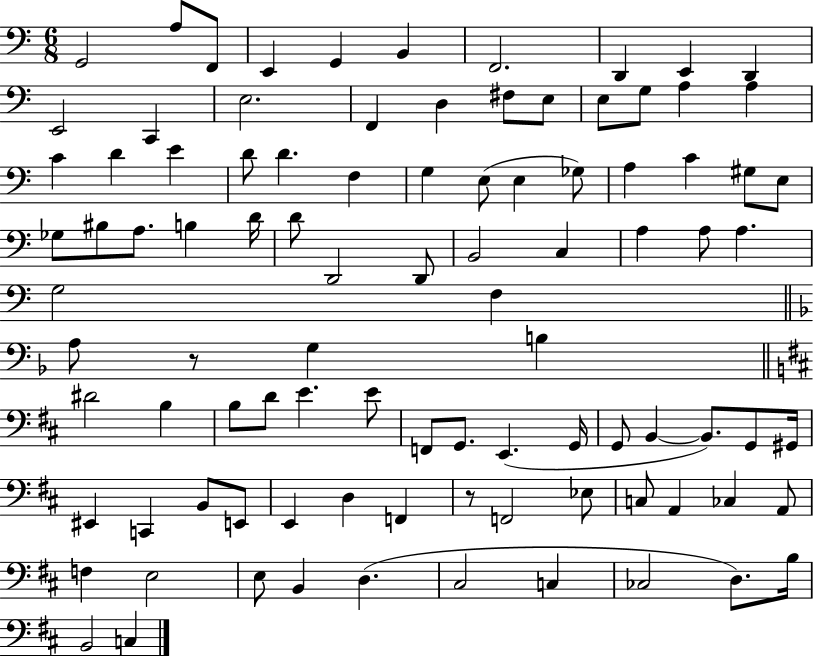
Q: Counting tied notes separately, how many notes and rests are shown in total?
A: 95